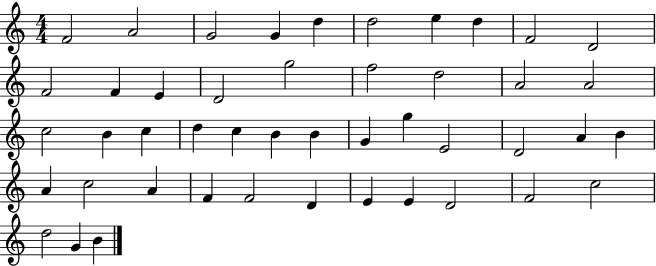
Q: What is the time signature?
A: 4/4